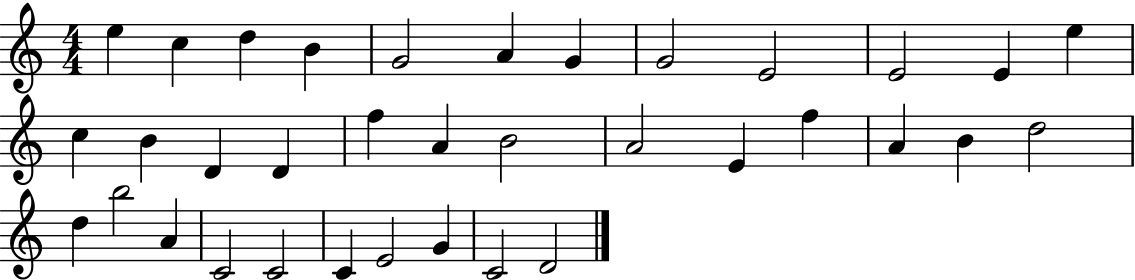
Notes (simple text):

E5/q C5/q D5/q B4/q G4/h A4/q G4/q G4/h E4/h E4/h E4/q E5/q C5/q B4/q D4/q D4/q F5/q A4/q B4/h A4/h E4/q F5/q A4/q B4/q D5/h D5/q B5/h A4/q C4/h C4/h C4/q E4/h G4/q C4/h D4/h